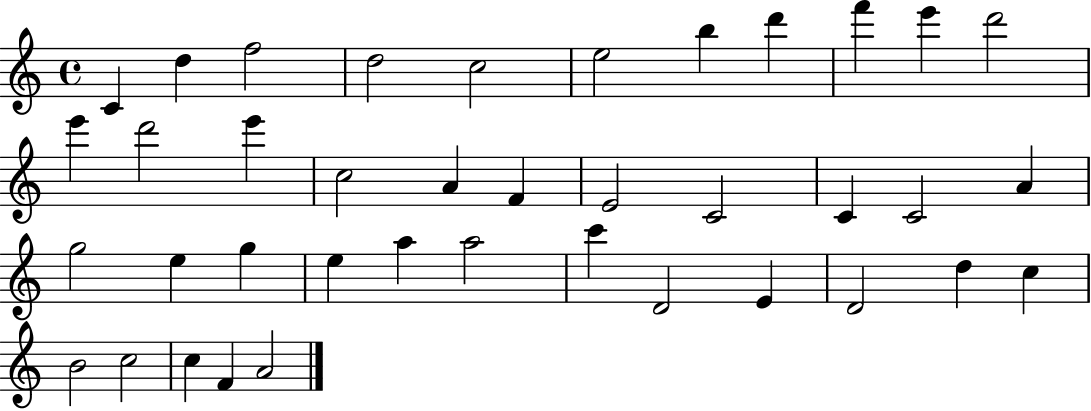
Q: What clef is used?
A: treble